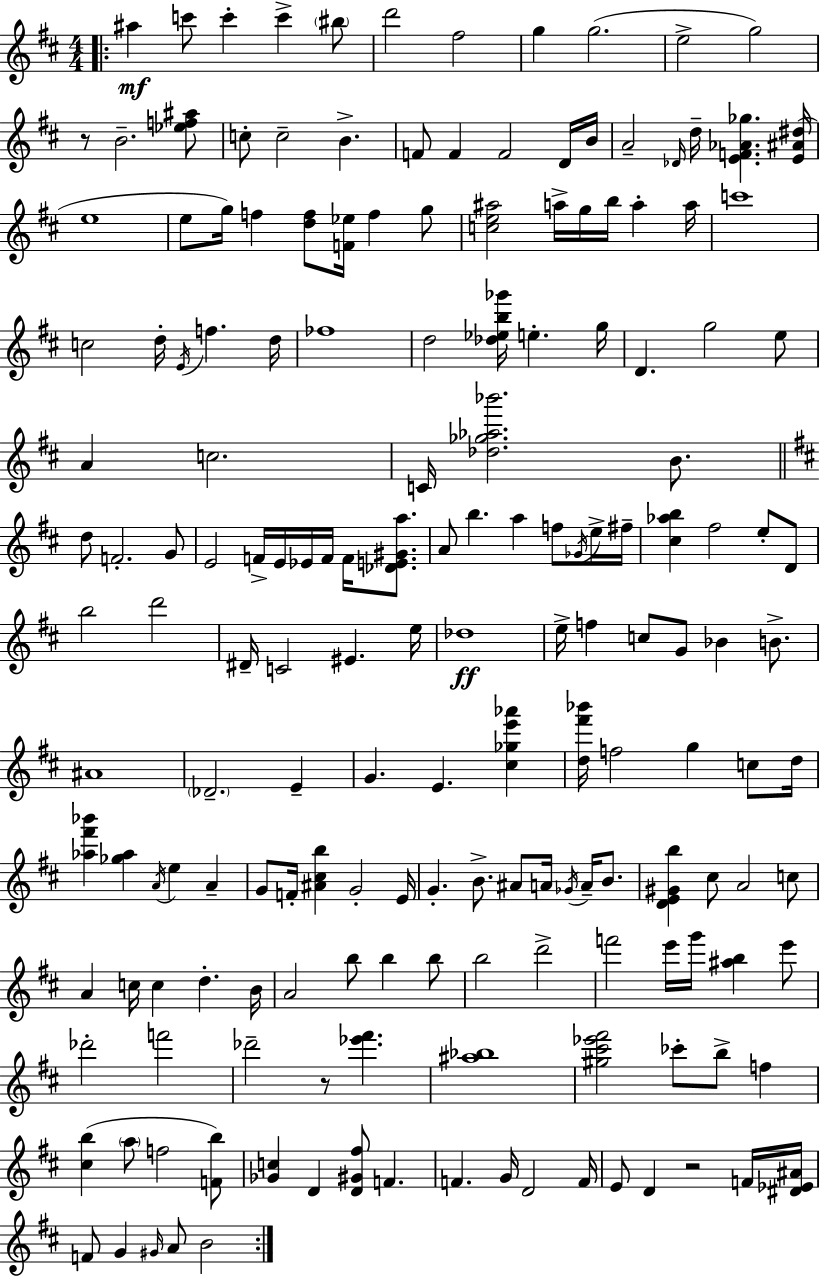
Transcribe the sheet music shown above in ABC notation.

X:1
T:
M:4/4
L:1/8
K:D
|: !mf!^a2 =c' .=c'2 !accent!=c'2 ^b | d'4 f4 | g2 (g6 | !accent!e4 g4) |
z !tenuto!B6 [_e=f^a] | .=c !tenuto!=c4 !accent!B3 | =F =F2 =F4 D/2 B/2 | !tenuto!A4 {_D/2} !tenuto!=d/2 [E=F_A_g]3 ([E^A^d]/2 |
e8 | e g/2) =f2 [d=f] [=F_e]/2 =f2 g | [=ce^a]4 !accent!=a/2 g/2 b/2 .=a2 =a/2 | =c'8 |
=c4 .d/2 {/E/2} =f3 d/2 | _f8 | d4 [_d_eb_g']/2 .=e3 =g/2 | D3 g4 e |
A2 =c6 | =C/2 [_d_g_a_b']6 =B3/2 ||
K:D
d .=F6 G | E4 !accent!=F/2 E/2 _E/2 =F/2 =F/2 [_D=E^Ga]3/2 | A b3 a2 =f {/_G/2} !accent!e/2 !tenuto!^f/2 | [c_ab]2 f4 .e D |
b4 d'4 | !tenuto!^D/2 =C4 ^E3 =e/2 | !ff!_d8 | !accent!e/2 =f2 =c G _B2 !accent!=B3/2 |
^A8 | !tenuto!_D6 !tenuto!E2 | G3 E3 [c_ge'_a']2 | [df'_b']/2 =f4 g2 =c d/2 |
[_af'_b']2 [_g_a]2 {/=A/2} e2 !tenuto!=A2 | G .=F/2 [^Acb]2 .G4 E/2 | .G3 !accent!B3/2 ^A =A/2 {/_G/2} !tenuto!=A/2 B3/2 | [DE^Gb]2 c A4 =c |
A2 =c/2 =c2 .d3 B/2 | A4 b b2 b | b4 !accent!d'4 | =f'4 e'/2 g'/2 [^ab]2 e' |
._d'4 =f'4 | !tenuto!_d'4 z [_e'f']3 | [^a_b]8 | [^gc'_e'f']4 ._c' !accent!b =f2 |
([cb]2 a =f4 [=Fb]) | [_G=c]2 D2 [D^Gf] =F3 | =F3 G/2 D4 =F/2 | E D2 z4 =F/2 [^D_E^A]/2 |
=F G2 {^G/2} A B4 :|